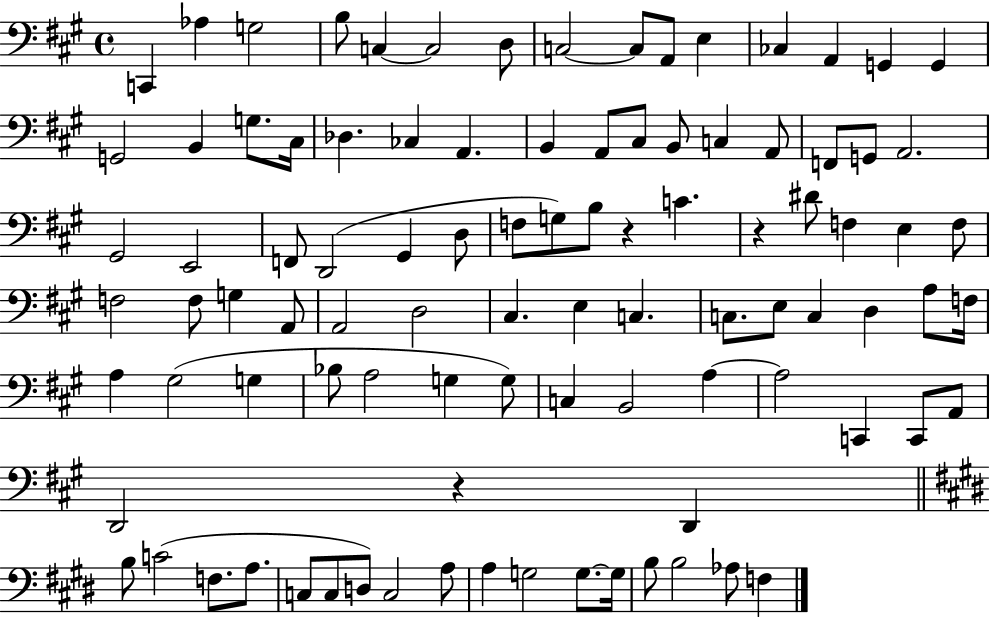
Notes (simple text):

C2/q Ab3/q G3/h B3/e C3/q C3/h D3/e C3/h C3/e A2/e E3/q Cb3/q A2/q G2/q G2/q G2/h B2/q G3/e. C#3/s Db3/q. Cb3/q A2/q. B2/q A2/e C#3/e B2/e C3/q A2/e F2/e G2/e A2/h. G#2/h E2/h F2/e D2/h G#2/q D3/e F3/e G3/e B3/e R/q C4/q. R/q D#4/e F3/q E3/q F3/e F3/h F3/e G3/q A2/e A2/h D3/h C#3/q. E3/q C3/q. C3/e. E3/e C3/q D3/q A3/e F3/s A3/q G#3/h G3/q Bb3/e A3/h G3/q G3/e C3/q B2/h A3/q A3/h C2/q C2/e A2/e D2/h R/q D2/q B3/e C4/h F3/e. A3/e. C3/e C3/e D3/e C3/h A3/e A3/q G3/h G3/e. G3/s B3/e B3/h Ab3/e F3/q